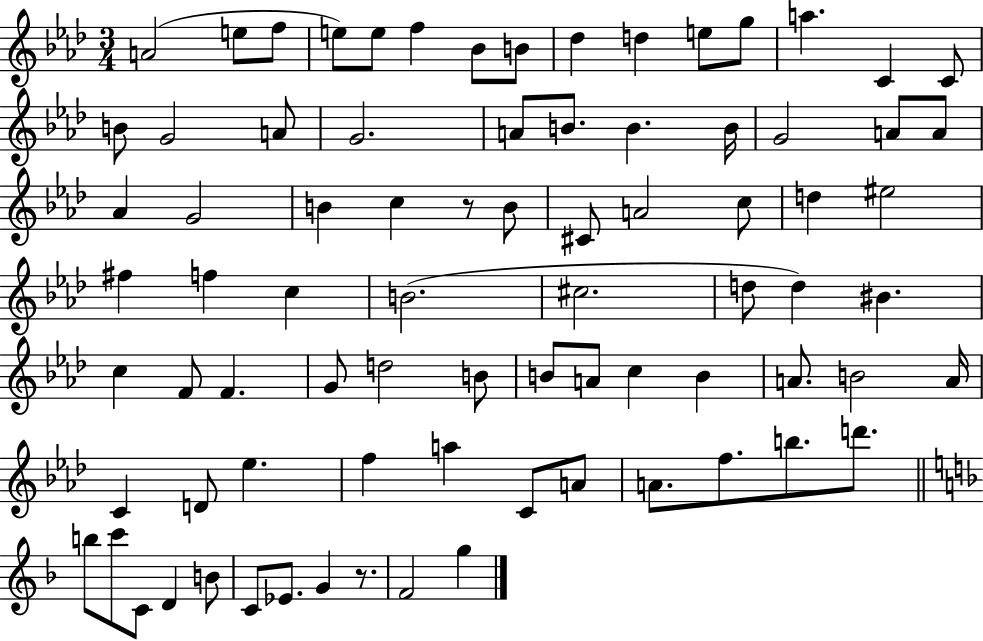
A4/h E5/e F5/e E5/e E5/e F5/q Bb4/e B4/e Db5/q D5/q E5/e G5/e A5/q. C4/q C4/e B4/e G4/h A4/e G4/h. A4/e B4/e. B4/q. B4/s G4/h A4/e A4/e Ab4/q G4/h B4/q C5/q R/e B4/e C#4/e A4/h C5/e D5/q E#5/h F#5/q F5/q C5/q B4/h. C#5/h. D5/e D5/q B#4/q. C5/q F4/e F4/q. G4/e D5/h B4/e B4/e A4/e C5/q B4/q A4/e. B4/h A4/s C4/q D4/e Eb5/q. F5/q A5/q C4/e A4/e A4/e. F5/e. B5/e. D6/e. B5/e C6/e C4/e D4/q B4/e C4/e Eb4/e. G4/q R/e. F4/h G5/q